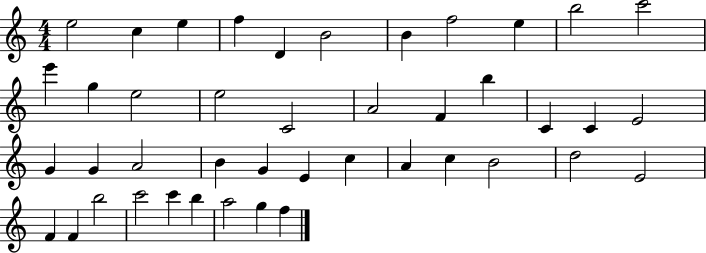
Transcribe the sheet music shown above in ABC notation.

X:1
T:
M:4/4
L:1/8
K:C
e4 c2 e2 | f2 D2 B4 | B2 f4 e2 | b4 c'4 |
e'2 g2 e4 | e4 C4 | A4 F2 b2 | C2 C2 E4 |
G2 G2 A4 | B2 G2 E2 c2 | A2 c2 B4 | d4 E4 |
F2 F2 b4 | c'4 c'2 b2 | a4 g2 f2 |]